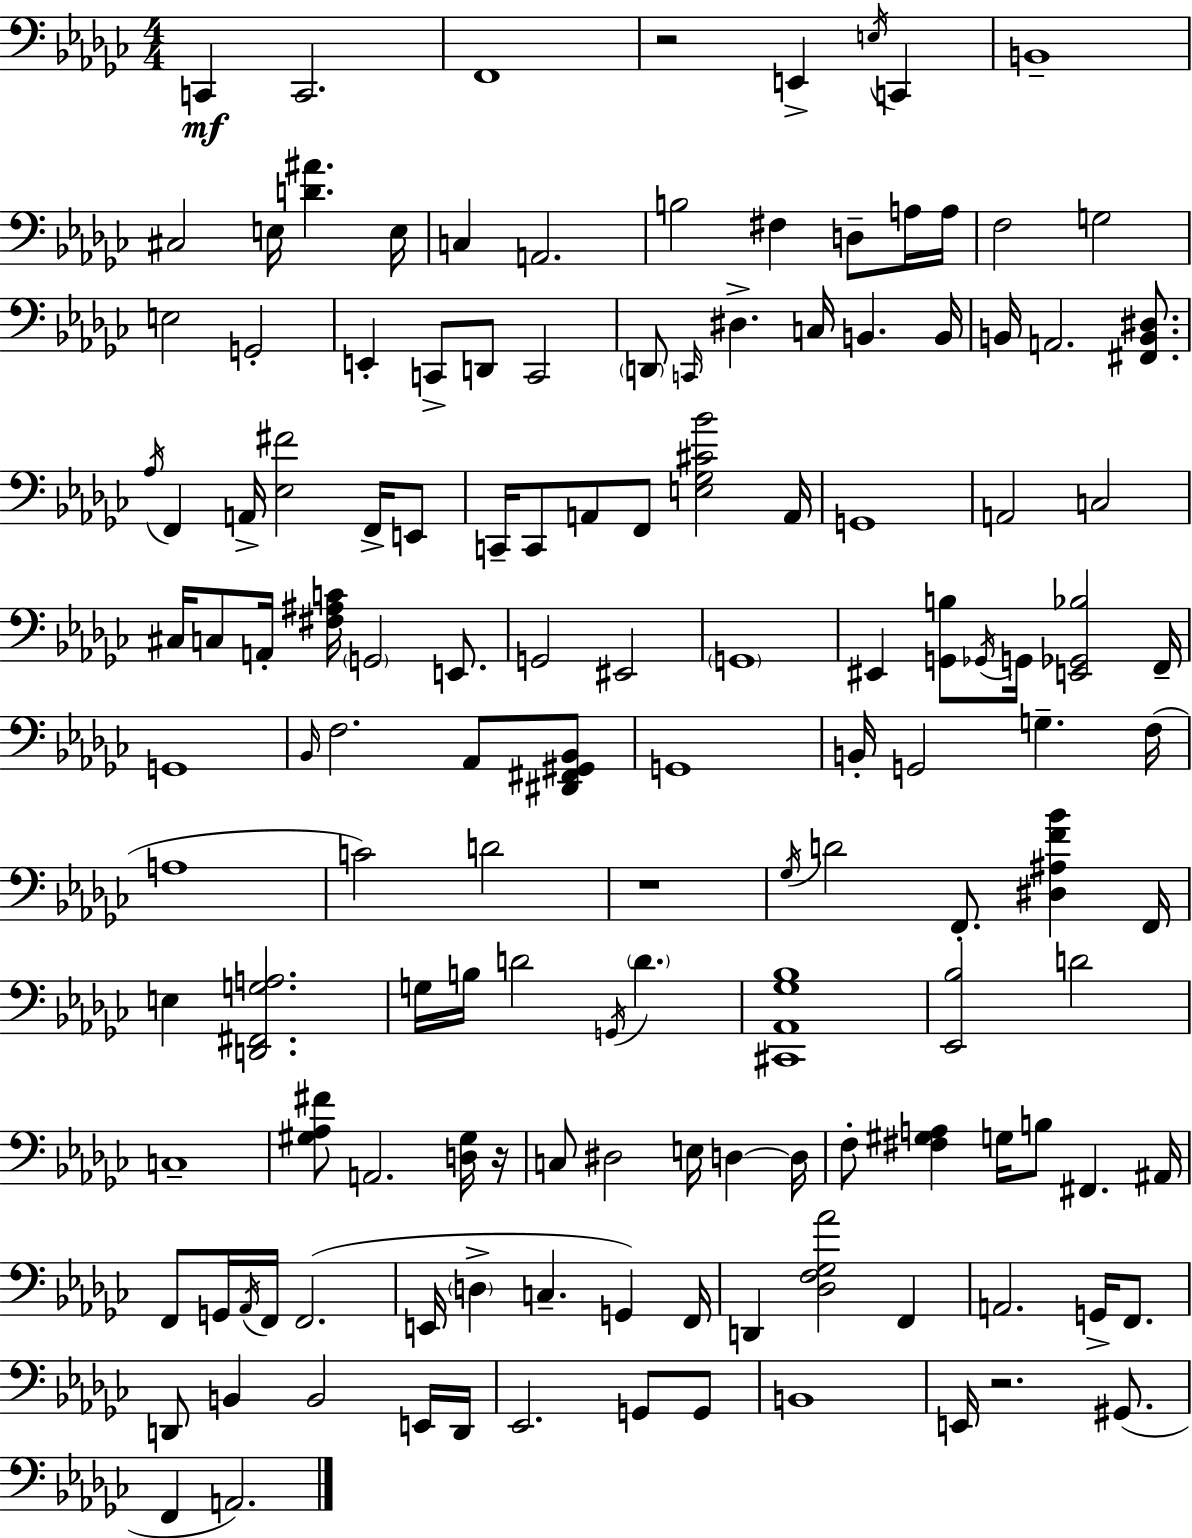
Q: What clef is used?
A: bass